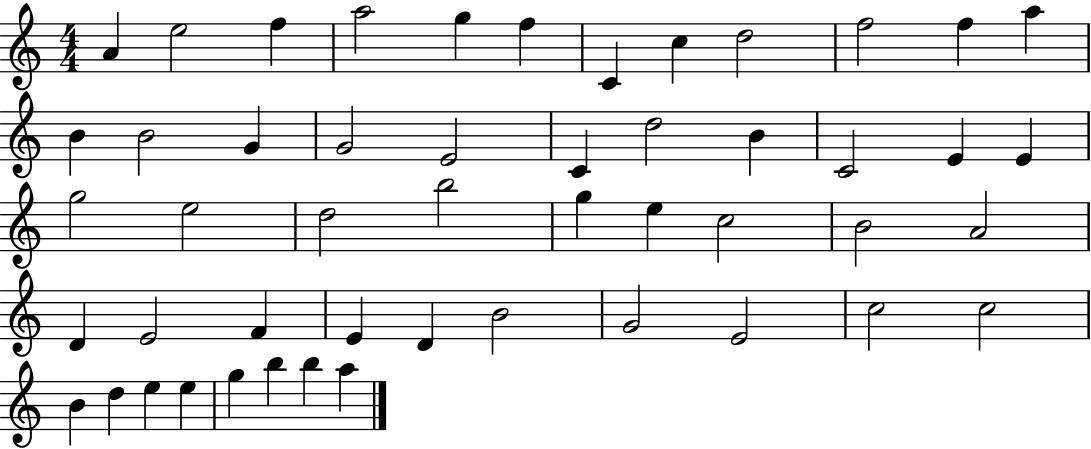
X:1
T:
M:4/4
L:1/8
K:C
A2 e4 f2 | a4 g2 f2 | C2 c2 d4 | f4 f2 a2 |
B2 B4 G2 | G4 E4 | C2 d4 B2 | C4 E2 E2 |
g4 e4 | d4 b4 | g2 e2 c4 | B4 A4 |
D2 E4 F2 | E2 D2 B4 | G4 E4 | c4 c4 |
B2 d2 e2 e2 | g2 b2 b2 a2 |]